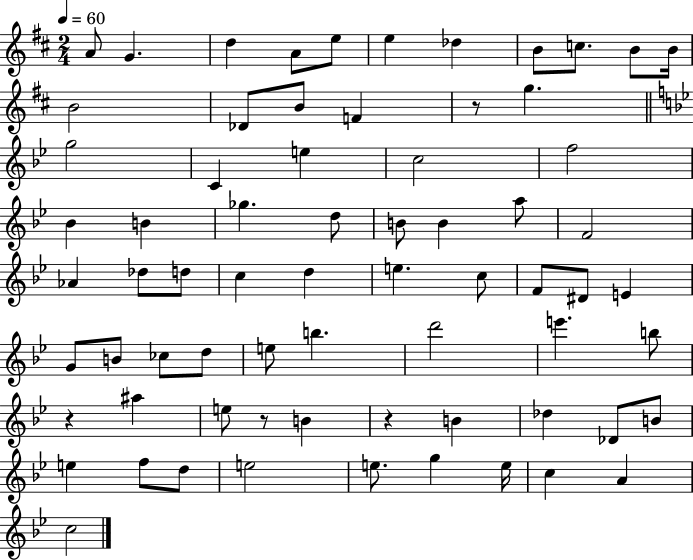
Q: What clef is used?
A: treble